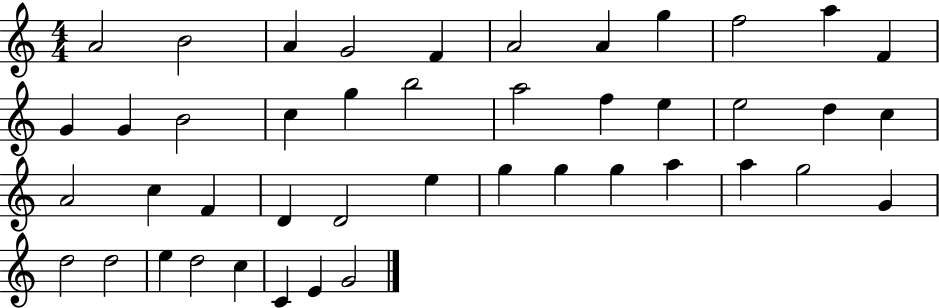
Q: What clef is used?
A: treble